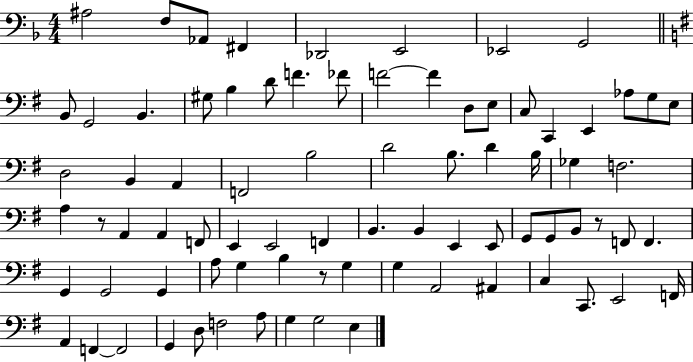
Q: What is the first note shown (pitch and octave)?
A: A#3